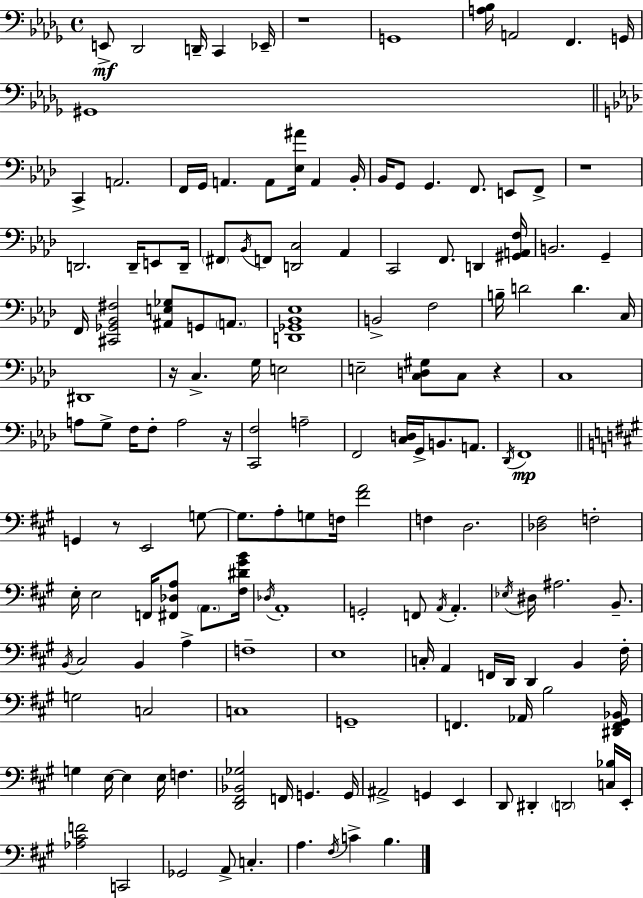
X:1
T:
M:C
L:1/8
K:Bbm clef=bass
!mf!!accent!=E,, D,,4 !tenuto!=D,,/2 C,,2 !tenuto!_E,,/2 | z8 | =G,,8 | [=A,B,]/2 =A,,4 F,,3 =G,,/2 |
^G,,8 ||
K:Ab clef=bass
!accent!C,,2 =A,,6 | F,,/2 G,,/2 =A,,3 =A,, [E,^A]/2 =A,,2 .B,,/2 | B,,/2 G,, G,,3 F,,3/2 =E,, !accent!F,, | z8 |
=D,,6 !tenuto!=D,,/2 =E,, !tenuto!=D,,/2 | ^F,, {/B,,/2} =F,, [=D,,C,]4 A,,2 | C,,4 F,,3/2 =D,,2 [^G,,=A,,F,]/2 | =B,,6 !tenuto!G,,2 |
F,,/2 [^C,,_G,,B,,^F,]4 [^A,,=E,_G,] =G,, =A,,3/2 | [=D,,_G,,B,,E,]8 | !accent!=B,,4 F,4 | !tenuto!=B,/2 =D4 =D3 C,/2 |
^D,,8 | z/2 !accent!C,3 G,/2 =E,4 | !tenuto!=E,4 [C,=D,^G,] C, z2 | C,8 |
=A, !accent!G, F,/2 .F, =A,4 z/2 | [C,,F,]4 !tenuto!=A,4 | F,,4 [C,=D,]/2 !accent!G,,/2 =B,,3/2 =A,,3/2 | {/D,,/2} !mp!F,,8 ||
K:A clef=bass
=G,,2 z E,,4 =G,- | =G,3/2 .A, =G, =F,/2 [^FA]4 | =F,2 D,6 | [_D,F,]4 .=F,4 |
.E,/2 E,4 =F,,/2 [^F,,_D,A,] A,,3/2 [^F,^DGB]/2 | {/_D,/2} .A,,8 | .=G,,4 =F,, {/A,,/2} .A,,3 | {/_E,/2} ^D,/2 ^A,6 !tenuto!B,,3/2 |
{/B,,/2} C,4 B,,2 !accent!A,2 | !tenuto!=F,8 | E,8 | .=C,/2 A,,2 =F,,/2 D,,/2 D,,2 B,,2 .^F,/2 |
=G,4 =C,4 | =C,8 | !tenuto!=G,,8 | =F,,3 _A,,/2 B,4 [^D,,=F,,G,,_B,,]/2 |
=G,2 E,/2- E,2 E,/2 =F,3 | [D,,F,,_B,,_G,]4 =F,,/2 =G,,3 =G,,/2 | !accent!^A,,4 =G,,2 E,,2 | D,, .^D,,2 =D,,4 [=C,_B,]/2 .E,,/2 |
[_A,C=F]4 =C,,4 | _G,,4 !accent!A,, .=C,3 | A,3 {/F,/2} !accent!=C2 B,3 |]